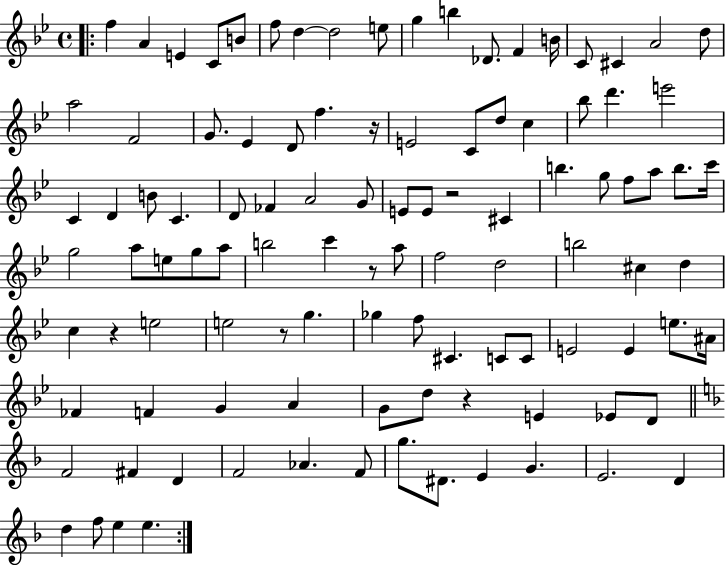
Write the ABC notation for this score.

X:1
T:
M:C
L:1/8
K:Bb
|: f2 A2 =E2 C =B | f d2- d4 =e | g2 =b2 _D3/2 F2 =B/2 | C ^C2 A4 d |
a4 F4 | G3/2 E2 D f3 z/2 | =E4 C d c2 | b d'3 =e'4 |
C2 D2 =B C3 | D _F2 A4 G | =E =E z4 ^C2 | =b3 g f a =b3/2 c'/2 |
g4 a =e g a | =b4 c'2 z a | f4 d4 | =b4 ^c2 d2 |
c2 z2 =e4 | =e4 z g3 | _g2 f ^C3 =C =C | =E4 =E2 =e3/2 ^A/2 |
_F2 =F2 G2 A2 | G d z2 =E2 _E D ||
K:F
F4 ^F2 D2 | F4 _A3 F | g3/2 ^D3/2 E2 G3 | E6 D2 |
d2 f e2 e3 :|